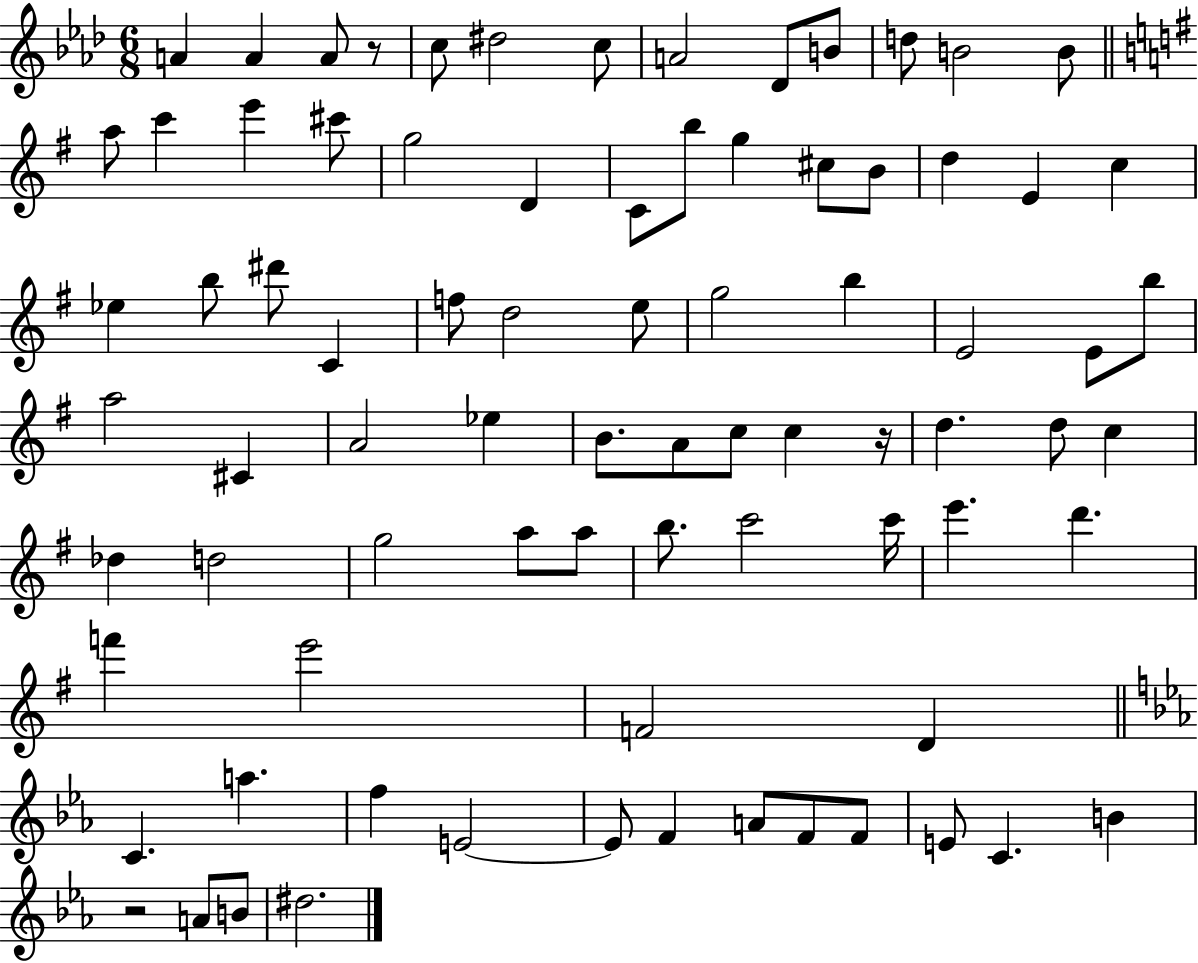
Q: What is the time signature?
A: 6/8